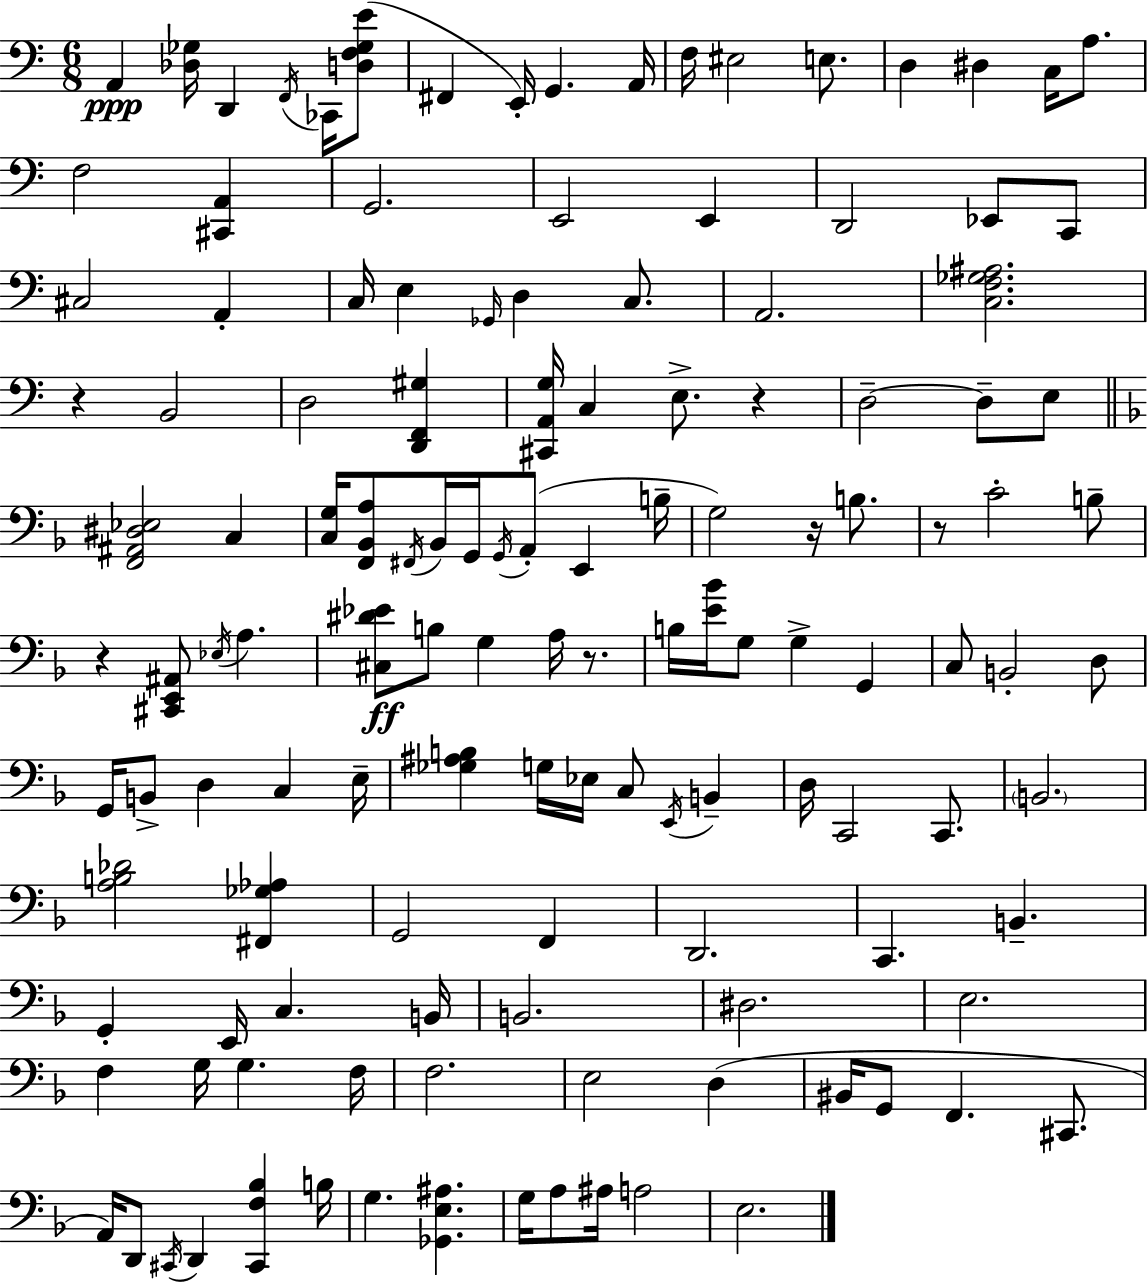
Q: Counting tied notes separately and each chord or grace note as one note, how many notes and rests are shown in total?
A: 132